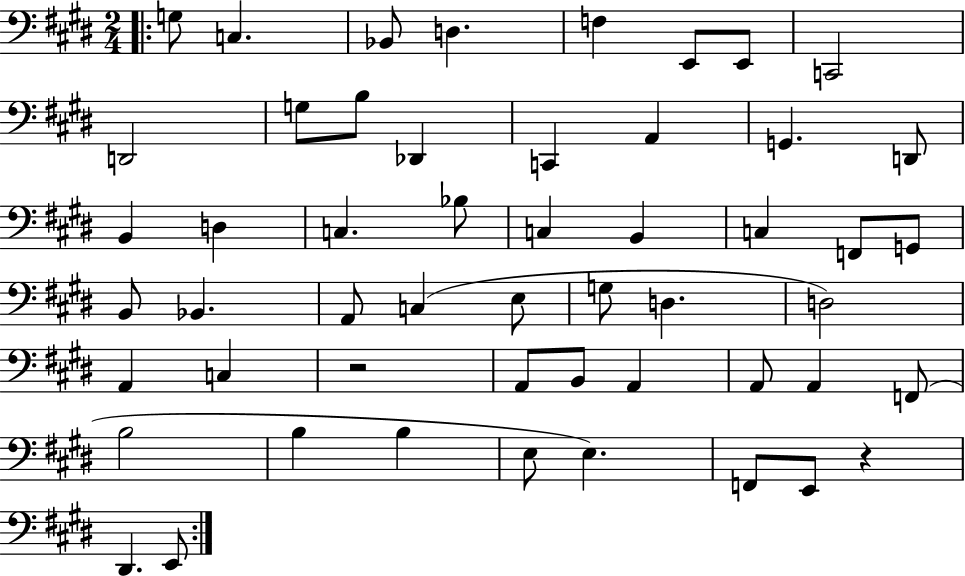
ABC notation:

X:1
T:
M:2/4
L:1/8
K:E clef=bass
|: =G, =C,3 | _B,, =D,3 | =F,2 E,, E,, | =C,,4 |
=D,,4 | =G, B, _D,,2 | =C,,2 A,,2 | =G,,3 =D,, |
B,,2 =D,2 | =C,3 _B, | =C,2 B,,2 | =C,2 =F,, =G,, |
B,, _B,,3 | A,, (=C,2 E, | =G, =D,3 | =D,4) |
A,,2 =C,2 | z4 | A,, B,, A,,2 | A,, A,,2 (=F,, |
B,4 | B,2 B,2 | E, E,3) | =F,, E,, z2 |
D,,3 E,, :|